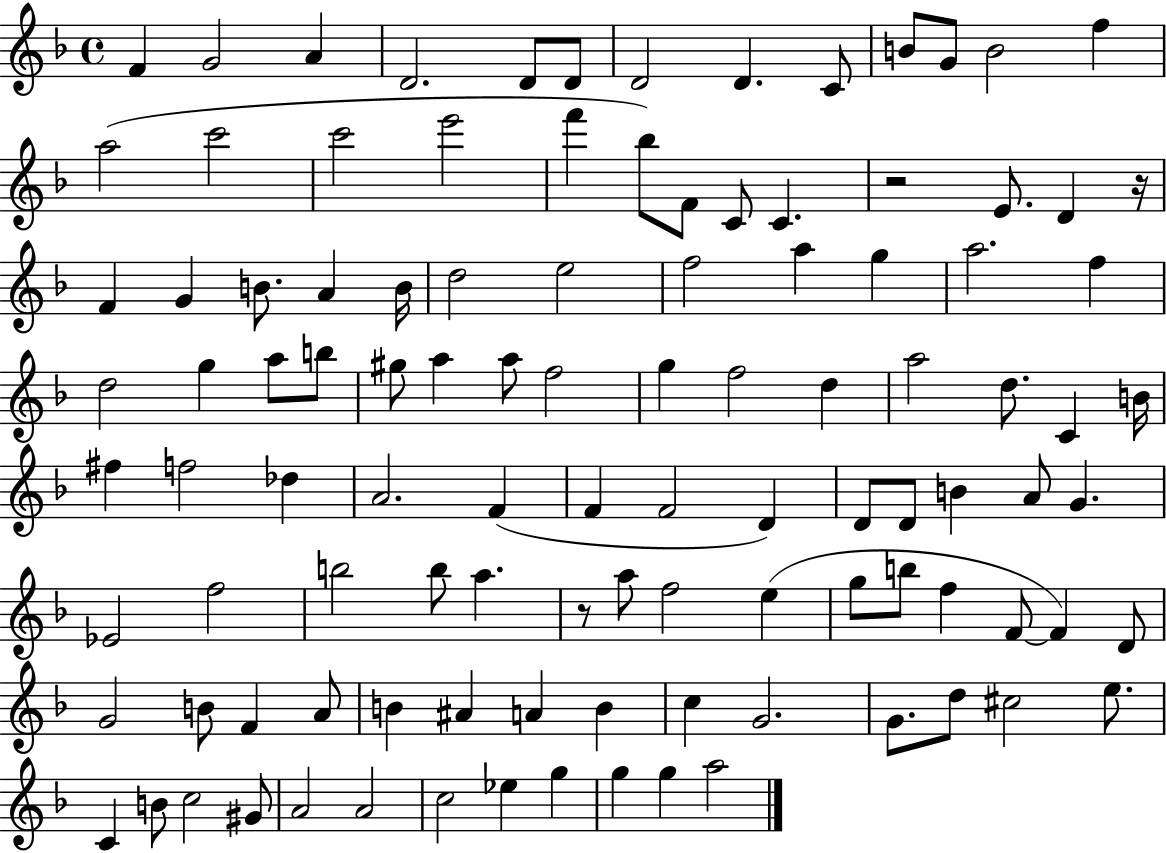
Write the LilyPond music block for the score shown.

{
  \clef treble
  \time 4/4
  \defaultTimeSignature
  \key f \major
  f'4 g'2 a'4 | d'2. d'8 d'8 | d'2 d'4. c'8 | b'8 g'8 b'2 f''4 | \break a''2( c'''2 | c'''2 e'''2 | f'''4 bes''8) f'8 c'8 c'4. | r2 e'8. d'4 r16 | \break f'4 g'4 b'8. a'4 b'16 | d''2 e''2 | f''2 a''4 g''4 | a''2. f''4 | \break d''2 g''4 a''8 b''8 | gis''8 a''4 a''8 f''2 | g''4 f''2 d''4 | a''2 d''8. c'4 b'16 | \break fis''4 f''2 des''4 | a'2. f'4( | f'4 f'2 d'4) | d'8 d'8 b'4 a'8 g'4. | \break ees'2 f''2 | b''2 b''8 a''4. | r8 a''8 f''2 e''4( | g''8 b''8 f''4 f'8~ f'4) d'8 | \break g'2 b'8 f'4 a'8 | b'4 ais'4 a'4 b'4 | c''4 g'2. | g'8. d''8 cis''2 e''8. | \break c'4 b'8 c''2 gis'8 | a'2 a'2 | c''2 ees''4 g''4 | g''4 g''4 a''2 | \break \bar "|."
}